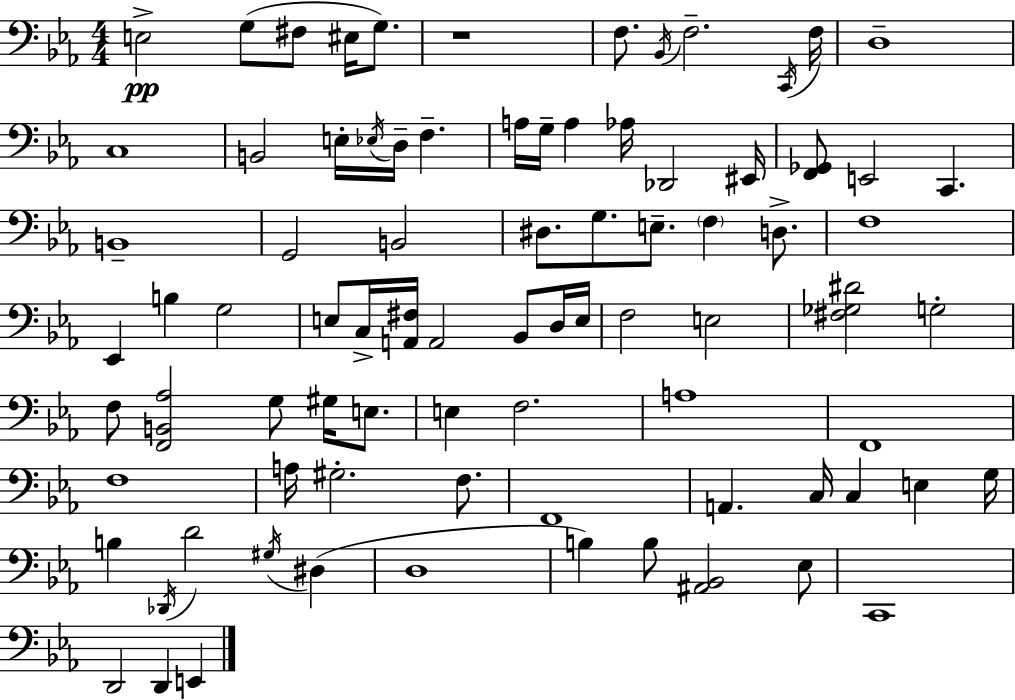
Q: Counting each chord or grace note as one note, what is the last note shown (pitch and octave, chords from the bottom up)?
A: E2